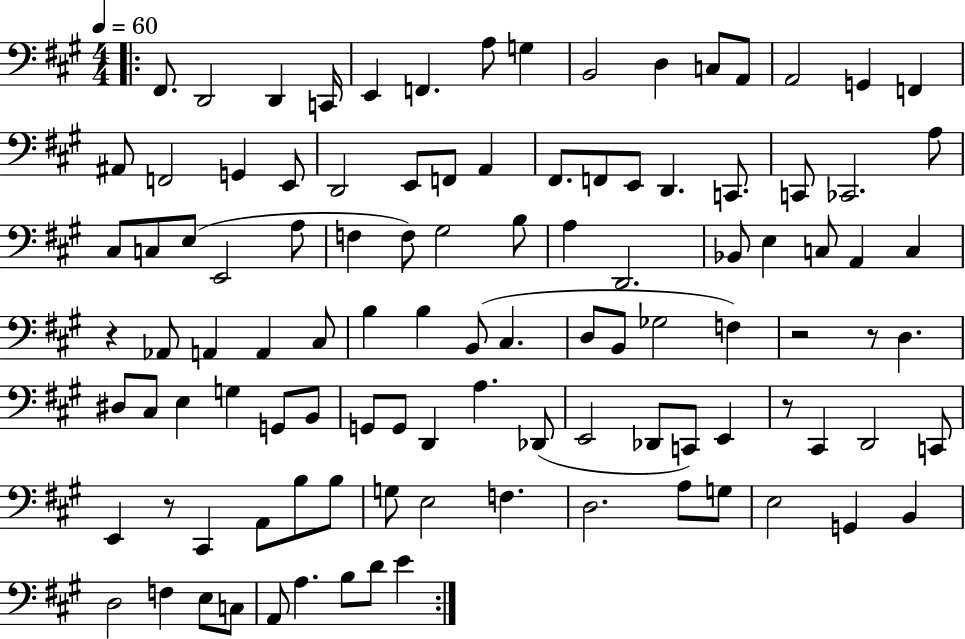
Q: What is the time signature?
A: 4/4